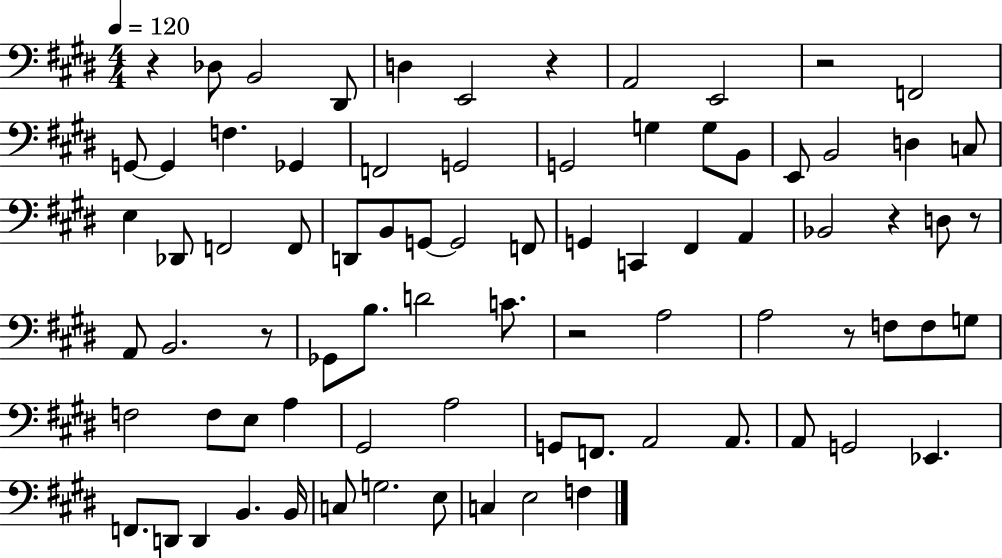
{
  \clef bass
  \numericTimeSignature
  \time 4/4
  \key e \major
  \tempo 4 = 120
  r4 des8 b,2 dis,8 | d4 e,2 r4 | a,2 e,2 | r2 f,2 | \break g,8~ g,4 f4. ges,4 | f,2 g,2 | g,2 g4 g8 b,8 | e,8 b,2 d4 c8 | \break e4 des,8 f,2 f,8 | d,8 b,8 g,8~ g,2 f,8 | g,4 c,4 fis,4 a,4 | bes,2 r4 d8 r8 | \break a,8 b,2. r8 | ges,8 b8. d'2 c'8. | r2 a2 | a2 r8 f8 f8 g8 | \break f2 f8 e8 a4 | gis,2 a2 | g,8 f,8. a,2 a,8. | a,8 g,2 ees,4. | \break f,8. d,8 d,4 b,4. b,16 | c8 g2. e8 | c4 e2 f4 | \bar "|."
}